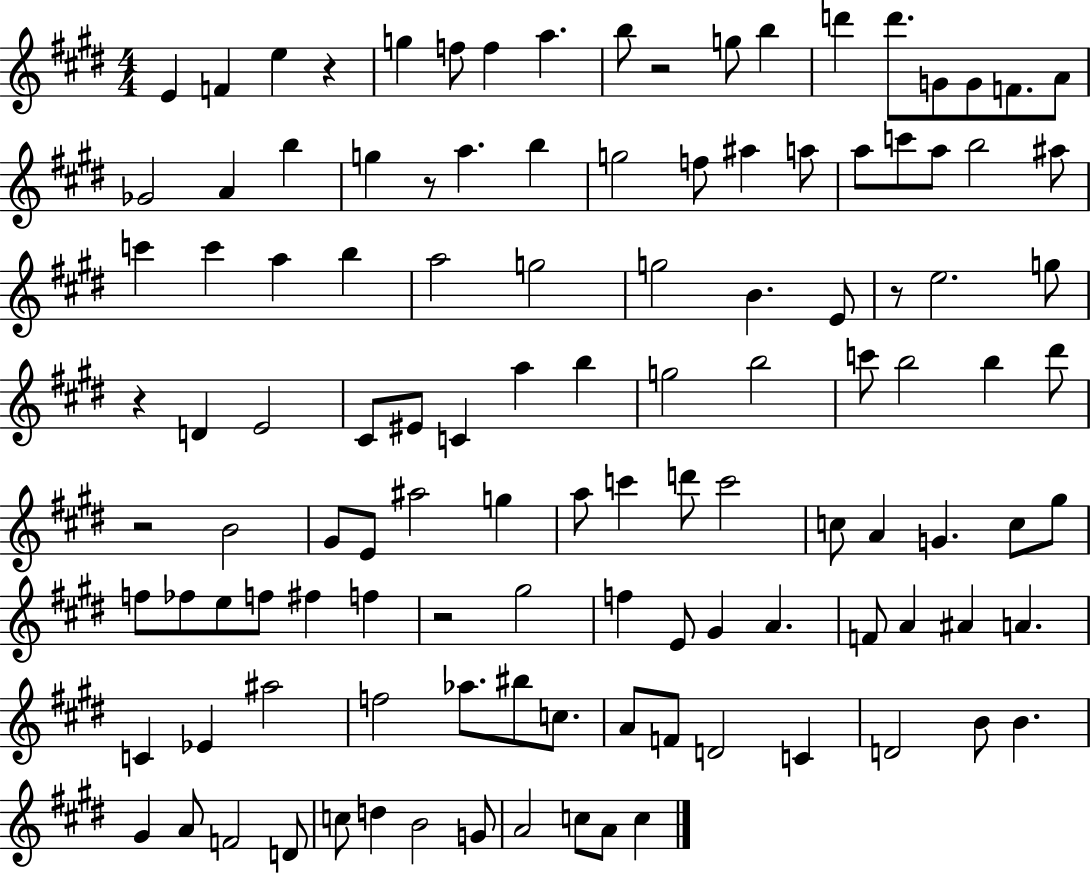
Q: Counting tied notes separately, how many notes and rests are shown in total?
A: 117